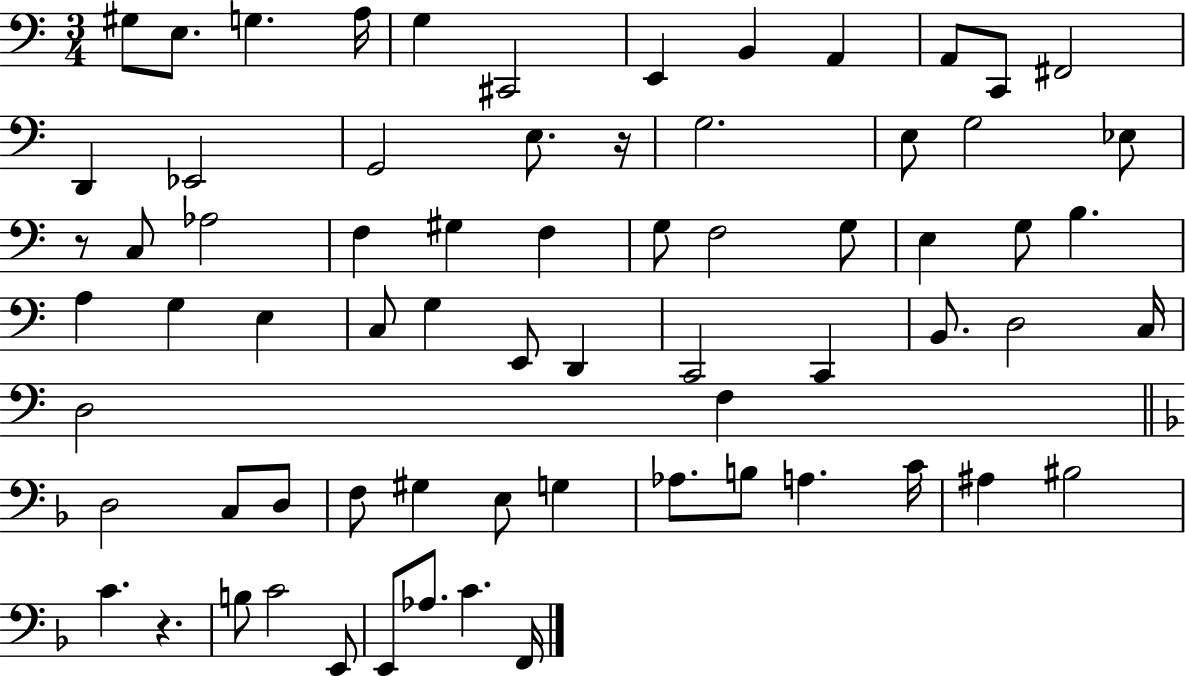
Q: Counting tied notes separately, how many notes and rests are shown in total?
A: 69